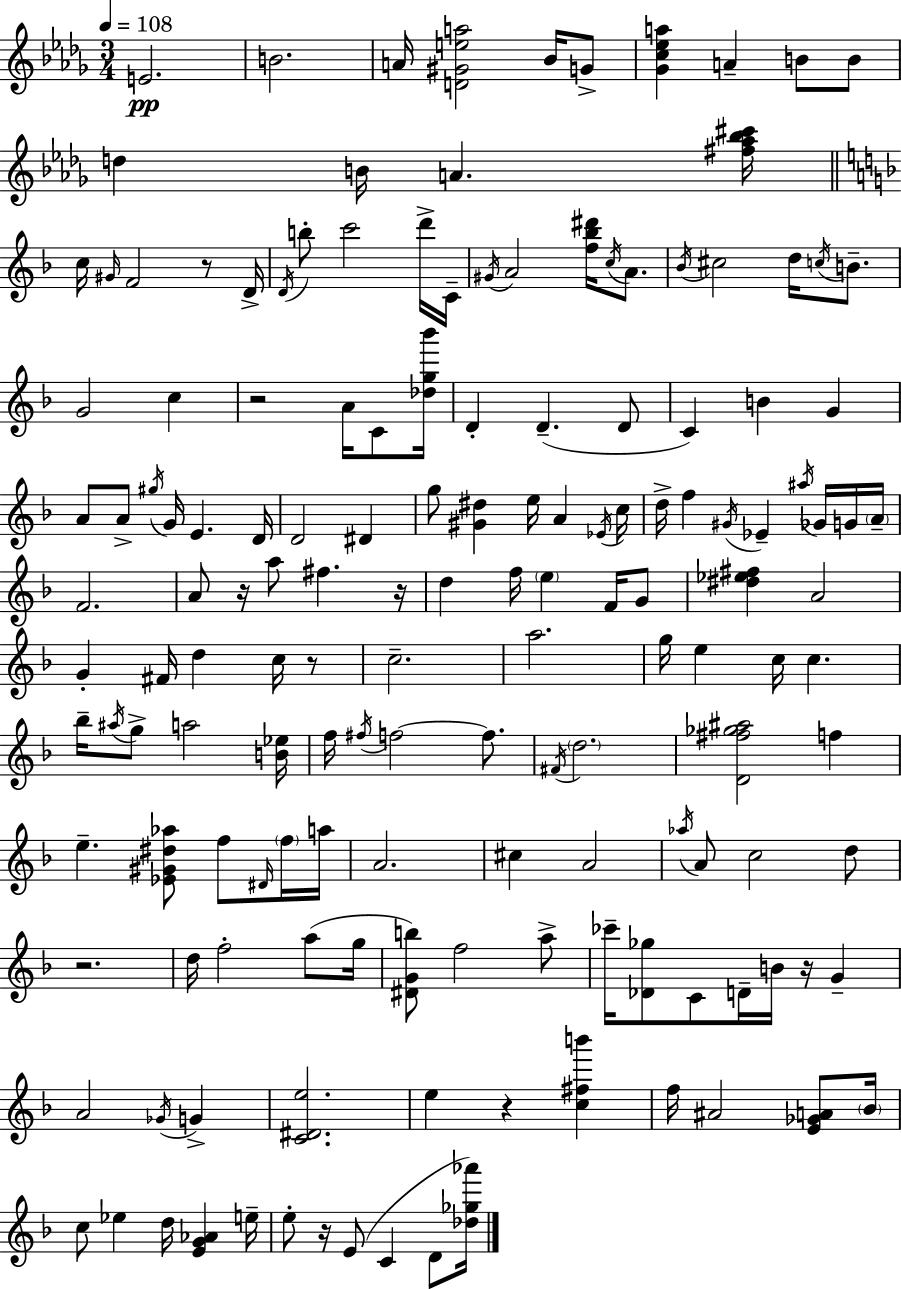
E4/h. B4/h. A4/s [D4,G#4,E5,A5]/h Bb4/s G4/e [Gb4,C5,Eb5,A5]/q A4/q B4/e B4/e D5/q B4/s A4/q. [F#5,Ab5,Bb5,C#6]/s C5/s {G#4/s} F4/h R/e D4/s {D4/s} B5/e C6/h D6/s C4/s {G#4/s} A4/h [F5,Bb5,D#6]/s {C5/s} A4/e. {Bb4/s} C#5/h D5/s {C5/s} B4/e. G4/h C5/q R/h A4/s C4/e [Db5,G5,Bb6]/s D4/q D4/q. D4/e C4/q B4/q G4/q A4/e A4/e {G#5/s} G4/s E4/q. D4/s D4/h D#4/q G5/e [G#4,D#5]/q E5/s A4/q {Eb4/s} C5/s D5/s F5/q {G#4/s} Eb4/q {A#5/s} Gb4/s G4/s A4/s F4/h. A4/e R/s A5/e F#5/q. R/s D5/q F5/s E5/q F4/s G4/e [D#5,Eb5,F#5]/q A4/h G4/q F#4/s D5/q C5/s R/e C5/h. A5/h. G5/s E5/q C5/s C5/q. Bb5/s {A#5/s} G5/e A5/h [B4,Eb5]/s F5/s {F#5/s} F5/h F5/e. {F#4/s} D5/h. [D4,F#5,Gb5,A#5]/h F5/q E5/q. [Eb4,G#4,D#5,Ab5]/e F5/e {D#4/s} F5/s A5/s A4/h. C#5/q A4/h {Ab5/s} A4/e C5/h D5/e R/h. D5/s F5/h A5/e G5/s [D#4,G4,B5]/e F5/h A5/e Cb6/s [Db4,Gb5]/e C4/e D4/s B4/s R/s G4/q A4/h {Gb4/s} G4/q [C4,D#4,E5]/h. E5/q R/q [C5,F#5,B6]/q F5/s A#4/h [E4,Gb4,A4]/e Bb4/s C5/e Eb5/q D5/s [E4,G4,Ab4]/q E5/s E5/e R/s E4/e C4/q D4/e [Db5,Gb5,Ab6]/s